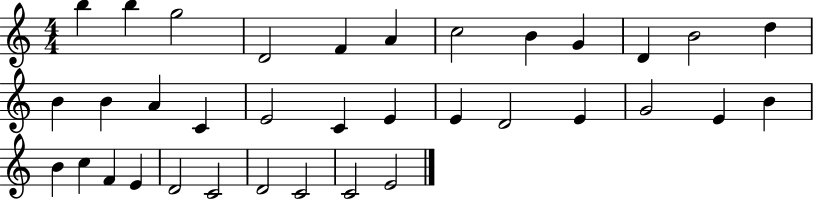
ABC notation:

X:1
T:
M:4/4
L:1/8
K:C
b2 b2 g4 | D4 F2 A2 | c4 B2 G2 | D2 B4 d2 |
B2 B2 A2 C2 | E4 C2 E2 | E2 D4 E2 | G4 E2 B2 |
B2 c2 F2 E2 | D4 C4 | D4 C4 | C4 E4 |]